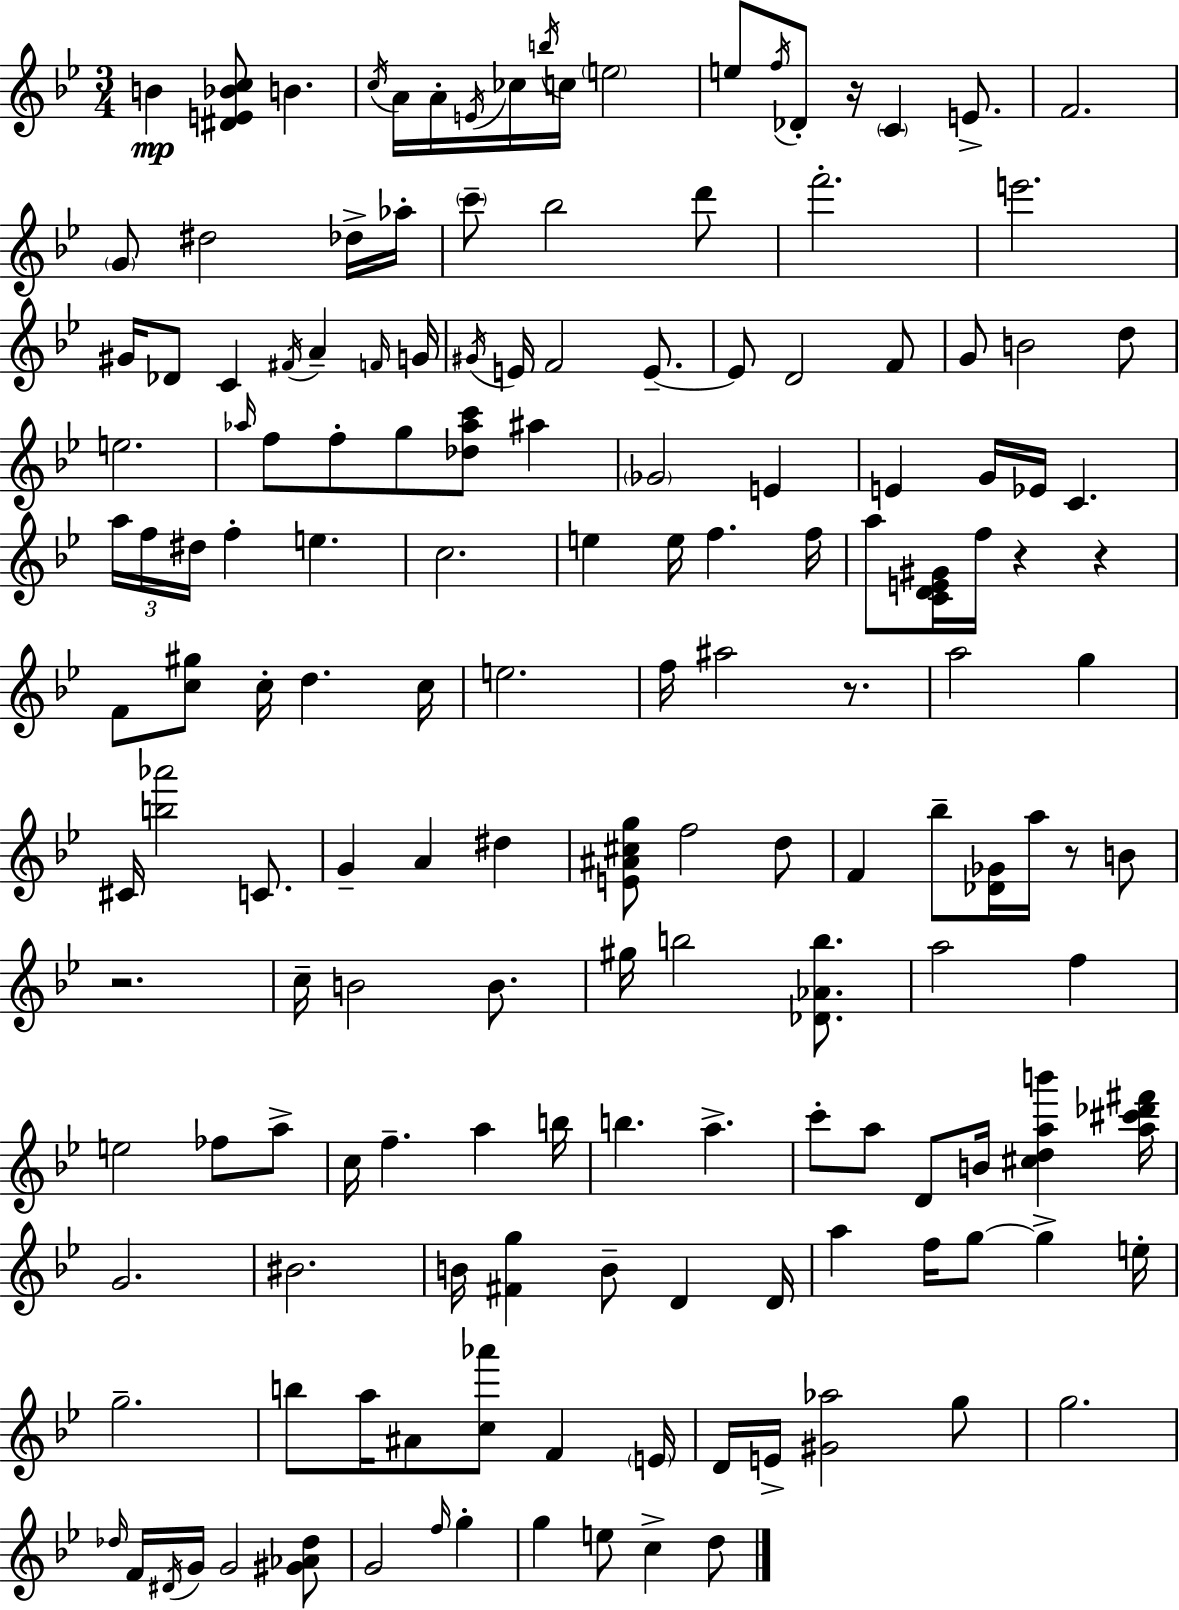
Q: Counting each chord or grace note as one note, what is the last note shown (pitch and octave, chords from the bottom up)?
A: D5